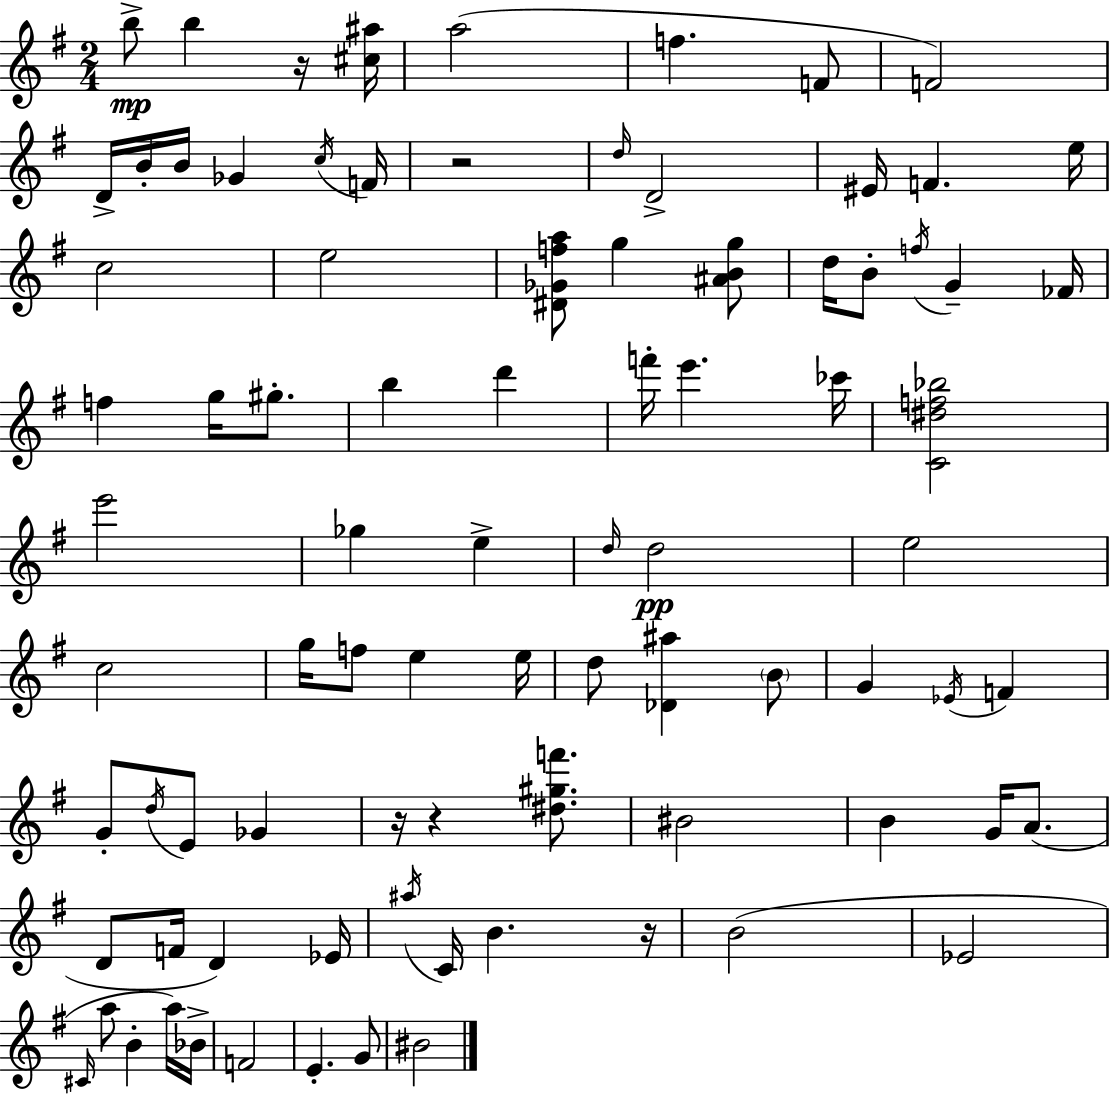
B5/e B5/q R/s [C#5,A#5]/s A5/h F5/q. F4/e F4/h D4/s B4/s B4/s Gb4/q {C5/s} F4/s R/h {D5/s} D4/h E#4/s F4/q. E5/s C5/h E5/h [D#4,Gb4,F5,A5]/e G5/q [A#4,B4,G5]/e D5/s B4/e {F5/s} G4/q Fb4/s F5/q G5/s G#5/e. B5/q D6/q F6/s E6/q. Cb6/s [C4,D#5,F5,Bb5]/h E6/h Gb5/q E5/q {D5/s} D5/h E5/h C5/h G5/s F5/e E5/q E5/s D5/e [Db4,A#5]/q B4/e G4/q {Eb4/s} F4/q G4/e {D5/s} E4/e Gb4/q R/s R/q [D#5,G#5,F6]/e. B#4/h B4/q G4/s A4/e. D4/e F4/s D4/q Eb4/s {A#5/s} C4/s B4/q. R/s B4/h Eb4/h {C#4/s} A5/e B4/q A5/s Bb4/s F4/h E4/q. G4/e B#4/h